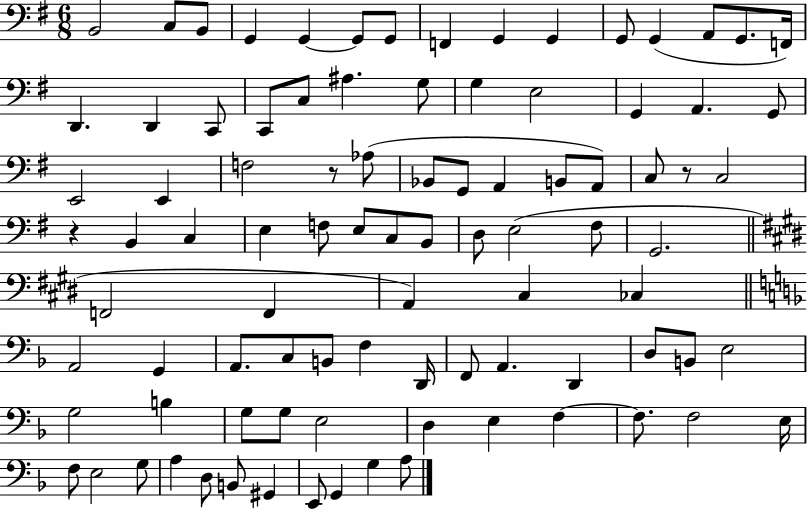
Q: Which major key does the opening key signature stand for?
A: G major